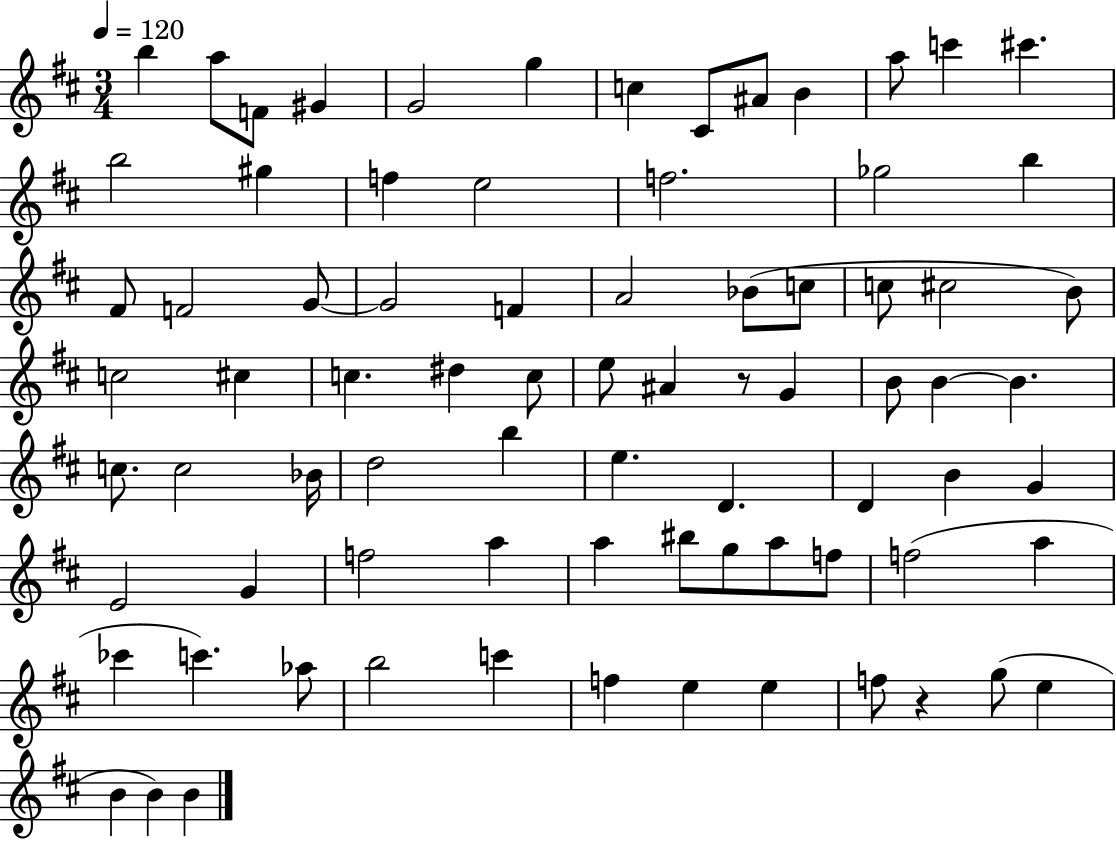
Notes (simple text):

B5/q A5/e F4/e G#4/q G4/h G5/q C5/q C#4/e A#4/e B4/q A5/e C6/q C#6/q. B5/h G#5/q F5/q E5/h F5/h. Gb5/h B5/q F#4/e F4/h G4/e G4/h F4/q A4/h Bb4/e C5/e C5/e C#5/h B4/e C5/h C#5/q C5/q. D#5/q C5/e E5/e A#4/q R/e G4/q B4/e B4/q B4/q. C5/e. C5/h Bb4/s D5/h B5/q E5/q. D4/q. D4/q B4/q G4/q E4/h G4/q F5/h A5/q A5/q B#5/e G5/e A5/e F5/e F5/h A5/q Cb6/q C6/q. Ab5/e B5/h C6/q F5/q E5/q E5/q F5/e R/q G5/e E5/q B4/q B4/q B4/q